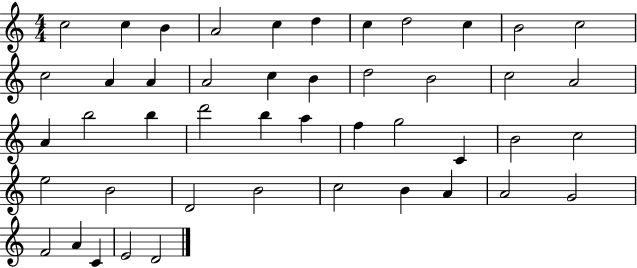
{
  \clef treble
  \numericTimeSignature
  \time 4/4
  \key c \major
  c''2 c''4 b'4 | a'2 c''4 d''4 | c''4 d''2 c''4 | b'2 c''2 | \break c''2 a'4 a'4 | a'2 c''4 b'4 | d''2 b'2 | c''2 a'2 | \break a'4 b''2 b''4 | d'''2 b''4 a''4 | f''4 g''2 c'4 | b'2 c''2 | \break e''2 b'2 | d'2 b'2 | c''2 b'4 a'4 | a'2 g'2 | \break f'2 a'4 c'4 | e'2 d'2 | \bar "|."
}